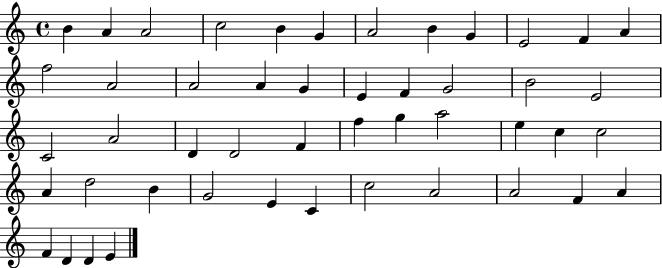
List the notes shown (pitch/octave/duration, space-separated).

B4/q A4/q A4/h C5/h B4/q G4/q A4/h B4/q G4/q E4/h F4/q A4/q F5/h A4/h A4/h A4/q G4/q E4/q F4/q G4/h B4/h E4/h C4/h A4/h D4/q D4/h F4/q F5/q G5/q A5/h E5/q C5/q C5/h A4/q D5/h B4/q G4/h E4/q C4/q C5/h A4/h A4/h F4/q A4/q F4/q D4/q D4/q E4/q